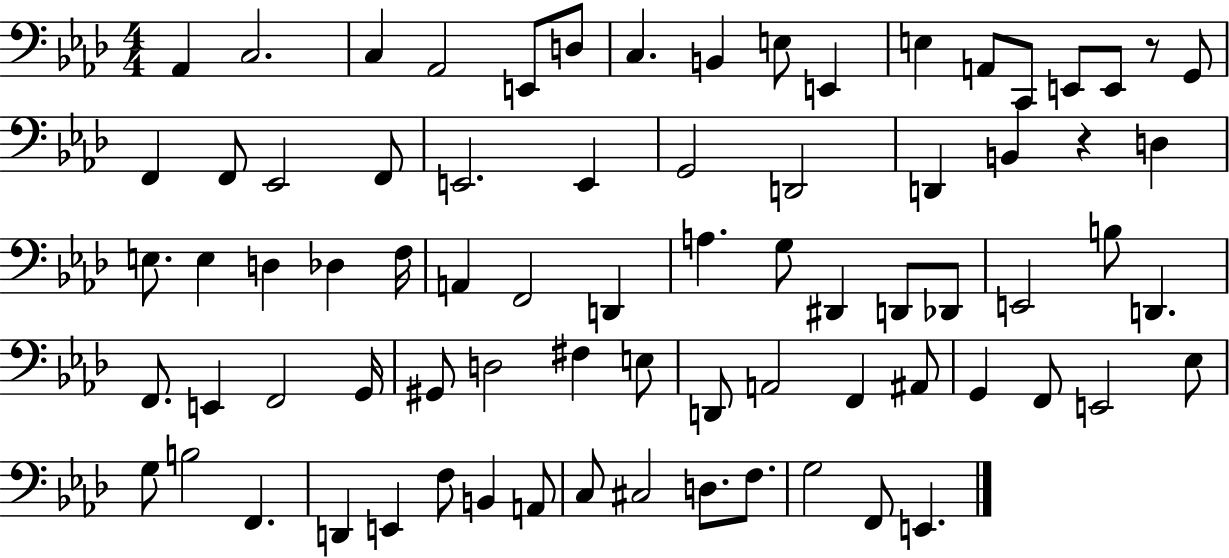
Ab2/q C3/h. C3/q Ab2/h E2/e D3/e C3/q. B2/q E3/e E2/q E3/q A2/e C2/e E2/e E2/e R/e G2/e F2/q F2/e Eb2/h F2/e E2/h. E2/q G2/h D2/h D2/q B2/q R/q D3/q E3/e. E3/q D3/q Db3/q F3/s A2/q F2/h D2/q A3/q. G3/e D#2/q D2/e Db2/e E2/h B3/e D2/q. F2/e. E2/q F2/h G2/s G#2/e D3/h F#3/q E3/e D2/e A2/h F2/q A#2/e G2/q F2/e E2/h Eb3/e G3/e B3/h F2/q. D2/q E2/q F3/e B2/q A2/e C3/e C#3/h D3/e. F3/e. G3/h F2/e E2/q.